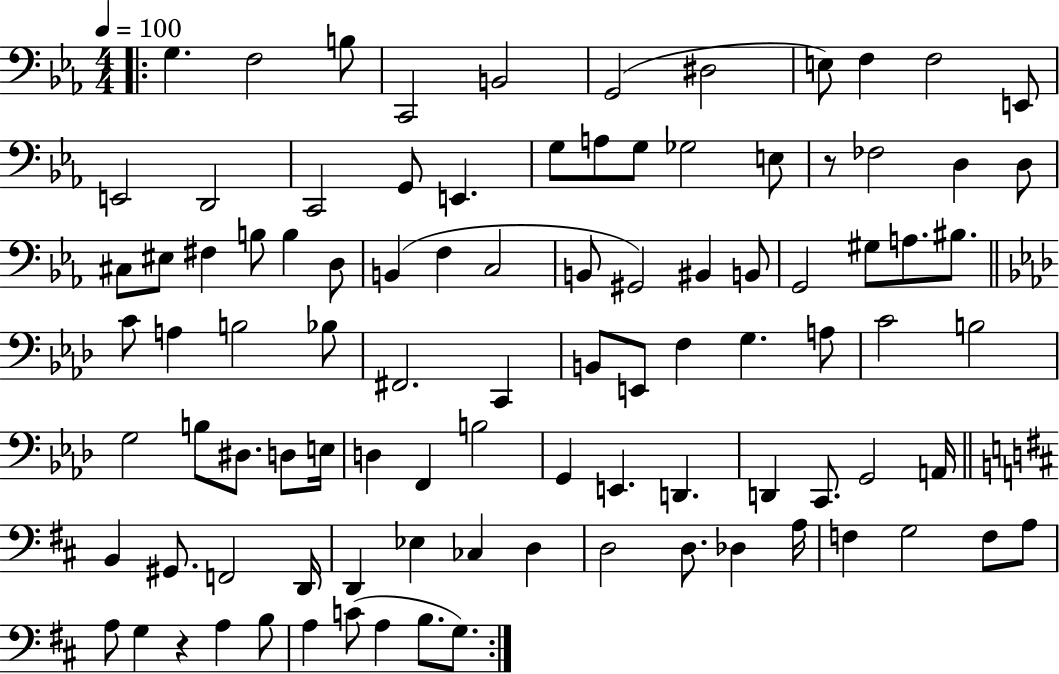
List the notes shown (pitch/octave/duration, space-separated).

G3/q. F3/h B3/e C2/h B2/h G2/h D#3/h E3/e F3/q F3/h E2/e E2/h D2/h C2/h G2/e E2/q. G3/e A3/e G3/e Gb3/h E3/e R/e Fb3/h D3/q D3/e C#3/e E#3/e F#3/q B3/e B3/q D3/e B2/q F3/q C3/h B2/e G#2/h B#2/q B2/e G2/h G#3/e A3/e. B#3/e. C4/e A3/q B3/h Bb3/e F#2/h. C2/q B2/e E2/e F3/q G3/q. A3/e C4/h B3/h G3/h B3/e D#3/e. D3/e E3/s D3/q F2/q B3/h G2/q E2/q. D2/q. D2/q C2/e. G2/h A2/s B2/q G#2/e. F2/h D2/s D2/q Eb3/q Cb3/q D3/q D3/h D3/e. Db3/q A3/s F3/q G3/h F3/e A3/e A3/e G3/q R/q A3/q B3/e A3/q C4/e A3/q B3/e. G3/e.